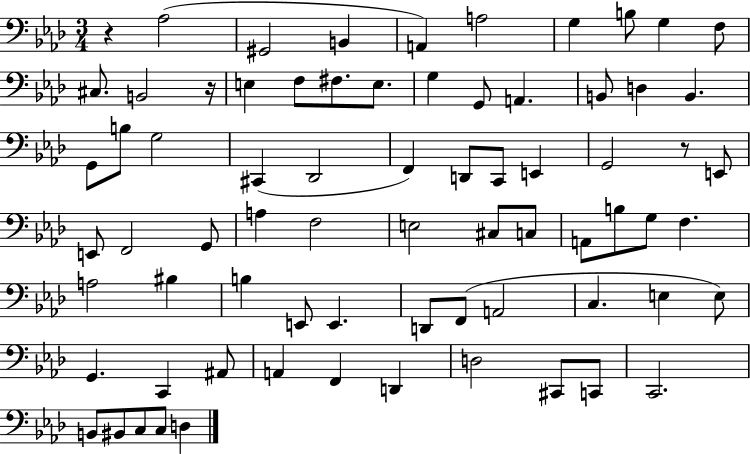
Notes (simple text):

R/q Ab3/h G#2/h B2/q A2/q A3/h G3/q B3/e G3/q F3/e C#3/e. B2/h R/s E3/q F3/e F#3/e. E3/e. G3/q G2/e A2/q. B2/e D3/q B2/q. G2/e B3/e G3/h C#2/q Db2/h F2/q D2/e C2/e E2/q G2/h R/e E2/e E2/e F2/h G2/e A3/q F3/h E3/h C#3/e C3/e A2/e B3/e G3/e F3/q. A3/h B#3/q B3/q E2/e E2/q. D2/e F2/e A2/h C3/q. E3/q E3/e G2/q. C2/q A#2/e A2/q F2/q D2/q D3/h C#2/e C2/e C2/h. B2/e B#2/e C3/e C3/e D3/q